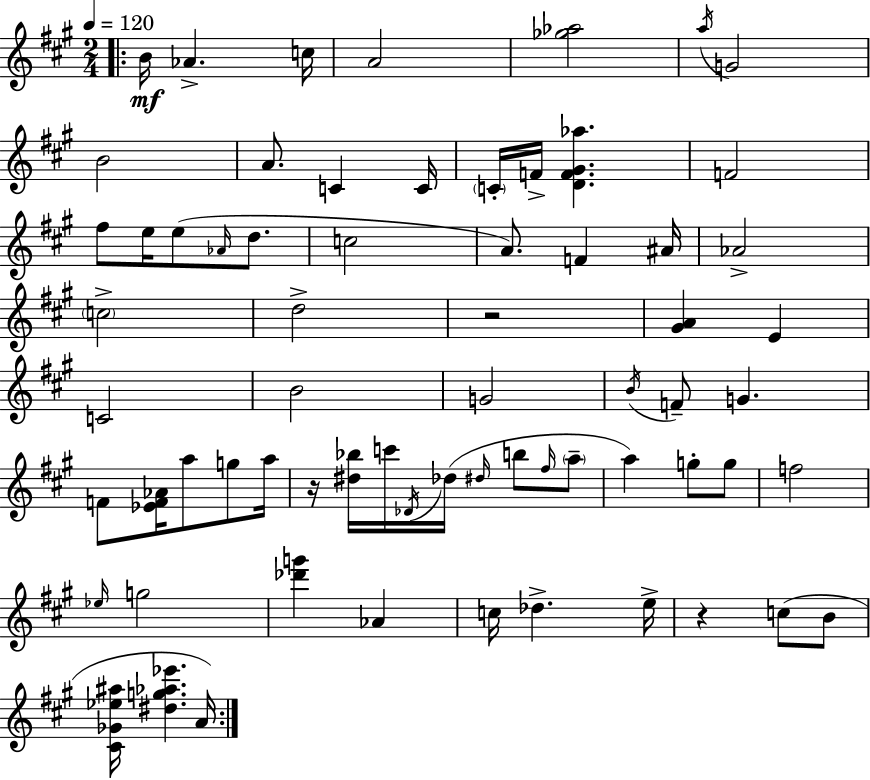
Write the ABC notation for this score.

X:1
T:
M:2/4
L:1/8
Q:1/4=120
K:A
|: !mf!B/2 !accent!_A3 =c/2 | A4 | [_g_a]4 | {/a/2} =G4 |
B4 | A3/2 =C2 =C/2 | .=C/2 !accent!=F/2 [D=FG_a]3 | =F4 |
f e/2 (e {_A/2} d3/2 | =c4 | A3/2) =F2 ^A/2 | !accent!_A4 |
!accent!=c4 | !accent!d4 | z4 | [GA]2 E2 |
=C4 | B4 | =G4 | {/B/2} !tenuto!=F =G3 |
=F [_E=F_A]/2 =a =g =a/2 | z/2 [^d_b]/2 =c'/2 {/_D/2} (_d/2 {^d/2} =b {f/2} !tenuto!a | a2) .=g =g | =f4 |
{_e/2} =g4 | [_d'=g']2 _A2 | =c/2 !accent!_d3 !accent!e/2 | z2 (=c B |
[C_G_e^a]/2 [^d=g_a_e']3 =A/2) :|